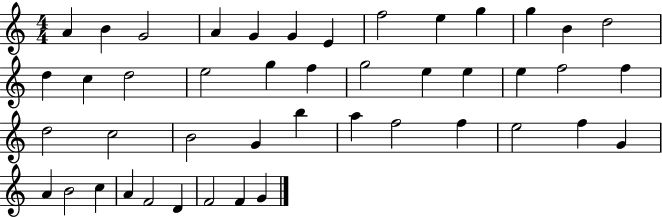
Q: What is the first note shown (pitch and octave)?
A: A4